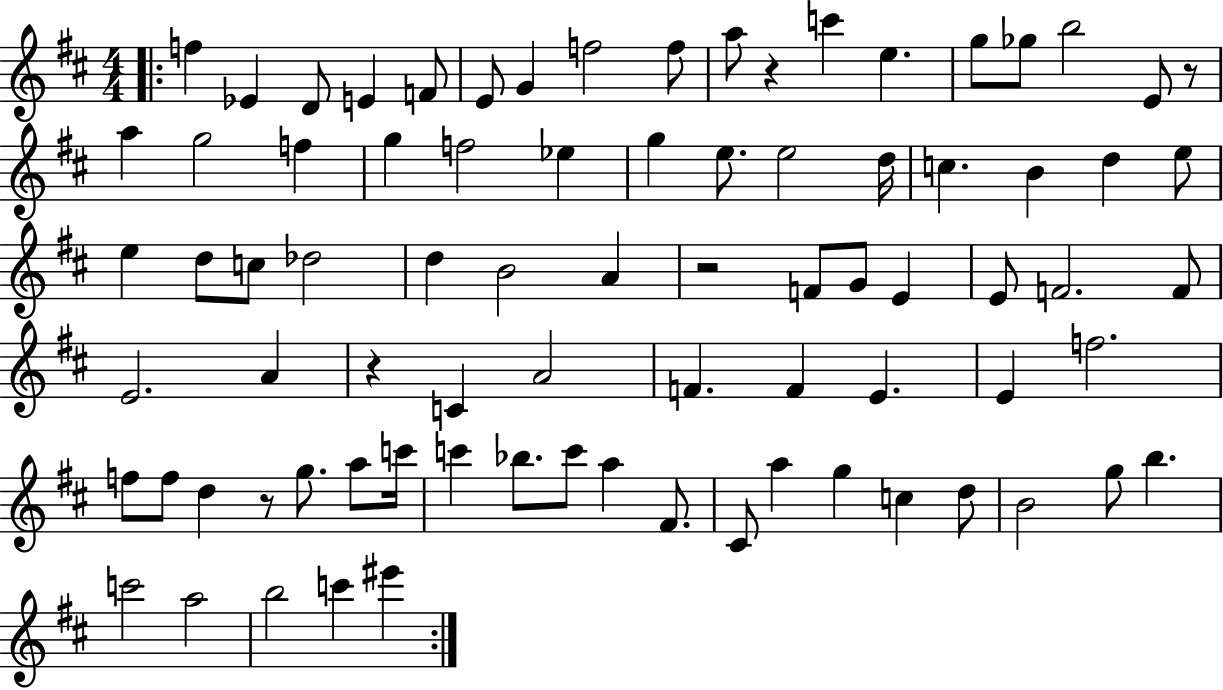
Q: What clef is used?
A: treble